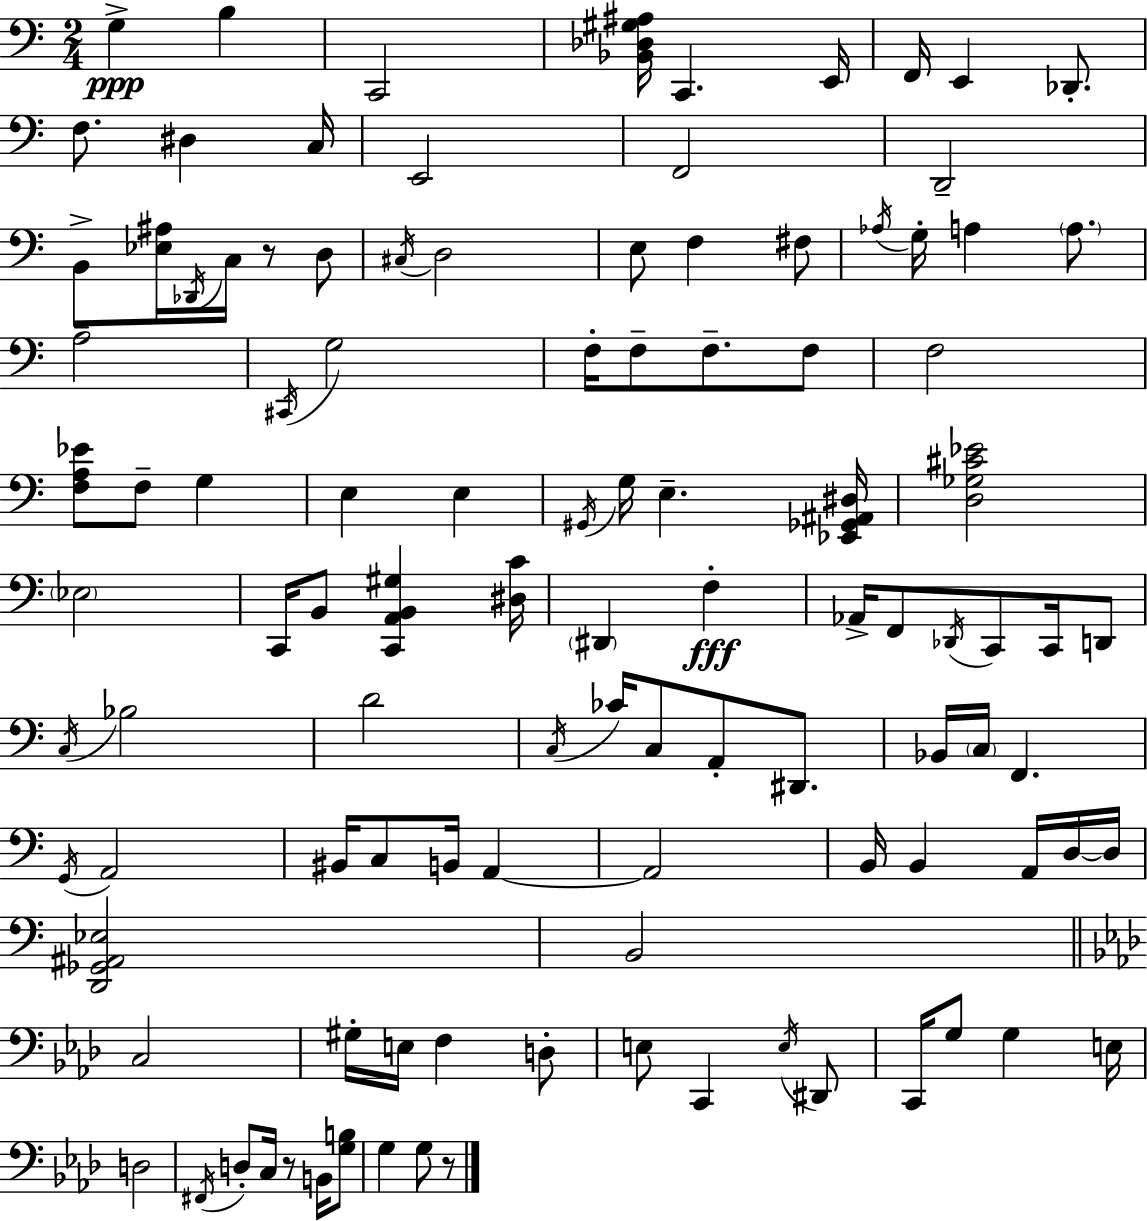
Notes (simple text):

G3/q B3/q C2/h [Bb2,Db3,G#3,A#3]/s C2/q. E2/s F2/s E2/q Db2/e. F3/e. D#3/q C3/s E2/h F2/h D2/h B2/e [Eb3,A#3]/s {Db2/s} C3/s R/e D3/e {C#3/s} D3/h E3/e F3/q F#3/e {Ab3/s} G3/s A3/q A3/e. A3/h {C#2/s} G3/h F3/s F3/e F3/e. F3/e F3/h [F3,A3,Eb4]/e F3/e G3/q E3/q E3/q {G#2/s} G3/s E3/q. [Eb2,Gb2,A#2,D#3]/s [D3,Gb3,C#4,Eb4]/h Eb3/h C2/s B2/e [C2,A2,B2,G#3]/q [D#3,C4]/s D#2/q F3/q Ab2/s F2/e {Db2/s} C2/e C2/s D2/e {C3/s} Bb3/h D4/h {C3/s} Cb4/s C3/e A2/e D#2/e. Bb2/s C3/s F2/q. {G2/s} A2/h B#2/s C3/e B2/s A2/q A2/h B2/s B2/q A2/s D3/s D3/s [D2,Gb2,A#2,Eb3]/h B2/h C3/h G#3/s E3/s F3/q D3/e E3/e C2/q {E3/s} D#2/e C2/s G3/e G3/q E3/s D3/h {F#2/s} D3/e C3/s R/e B2/s [G3,B3]/e G3/q G3/e R/e